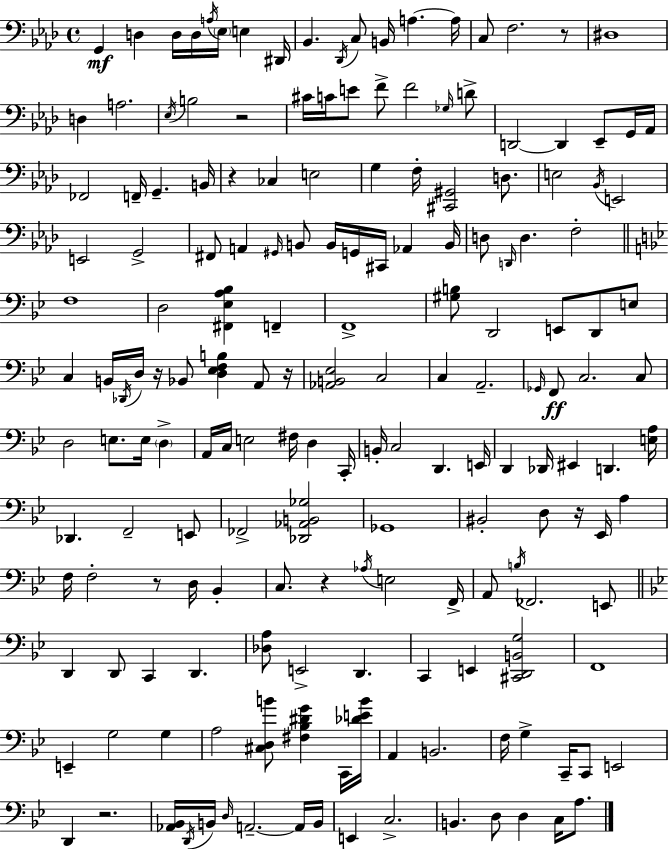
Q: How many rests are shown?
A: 9